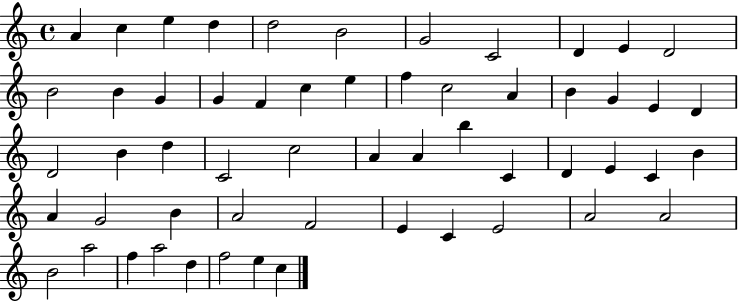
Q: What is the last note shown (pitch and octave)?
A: C5